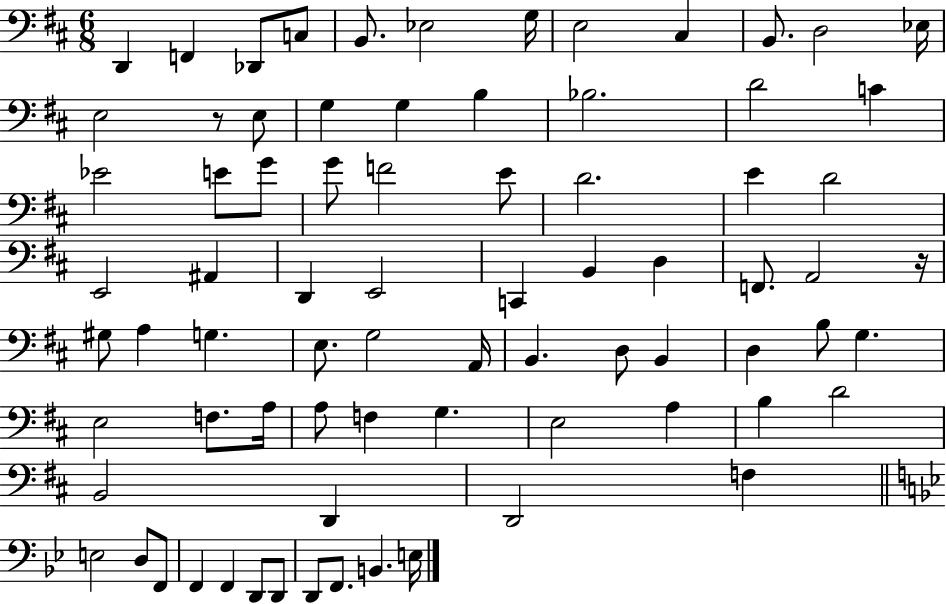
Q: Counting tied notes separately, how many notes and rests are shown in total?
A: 77